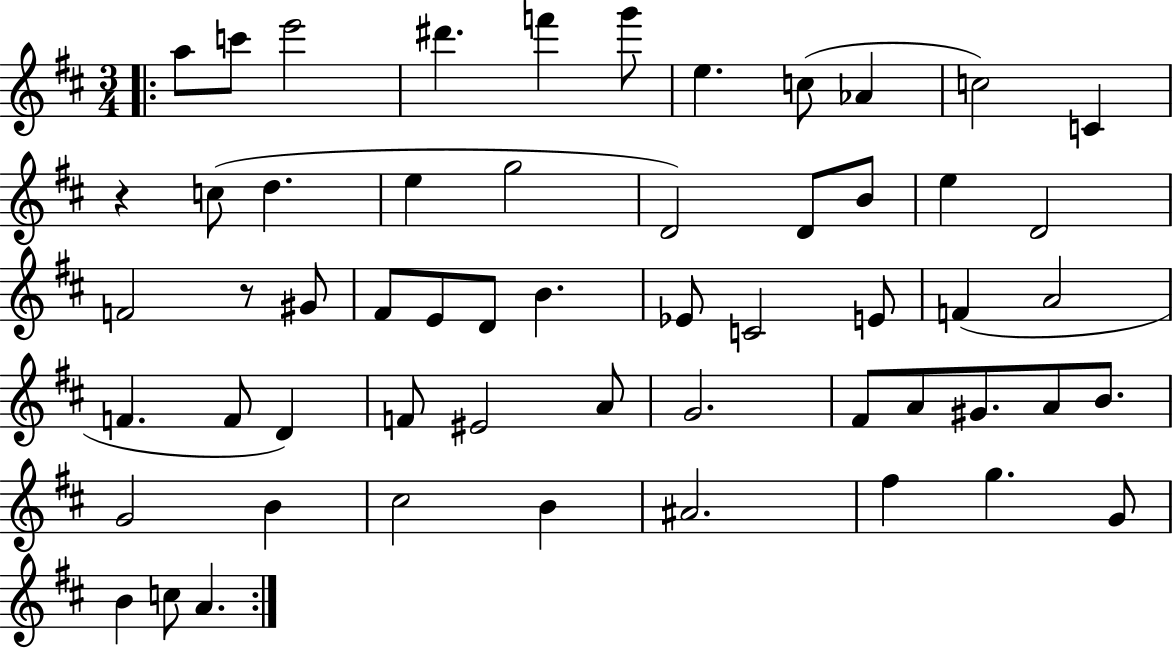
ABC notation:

X:1
T:
M:3/4
L:1/8
K:D
|: a =c' e'4 | ^d'3 =f'2 g' | e3 (=c _A2 | =c4) =C2 |
z2 (=c d3 | e2 g4 | D4) D B | e2 D4 |
=F4 z ^G | F E D B3 | _E =C4 =E | (=F2 A4 |
=F3 =F D2) | =F ^E4 A | G6 | F A ^G3/2 A B3/2 |
G4 B2 | c4 B2 | ^A6 | f2 g3 G |
B2 =c A3 :|